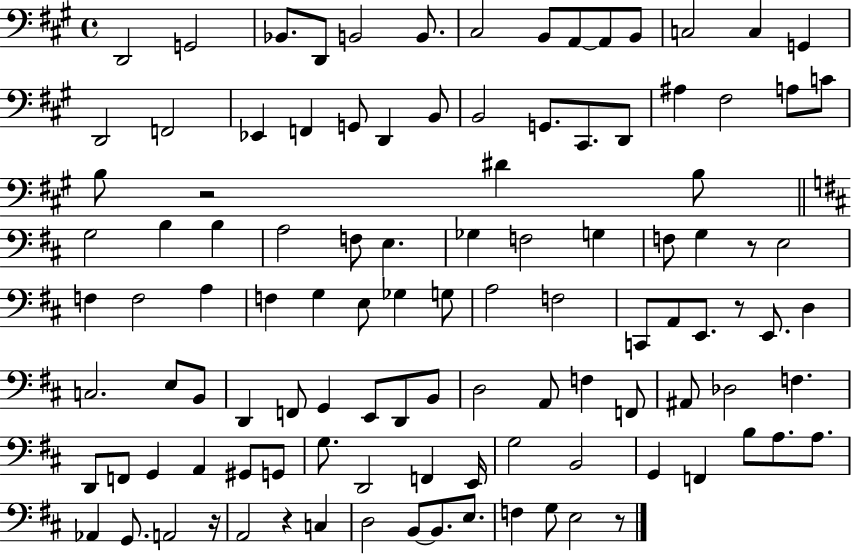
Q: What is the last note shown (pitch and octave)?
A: E3